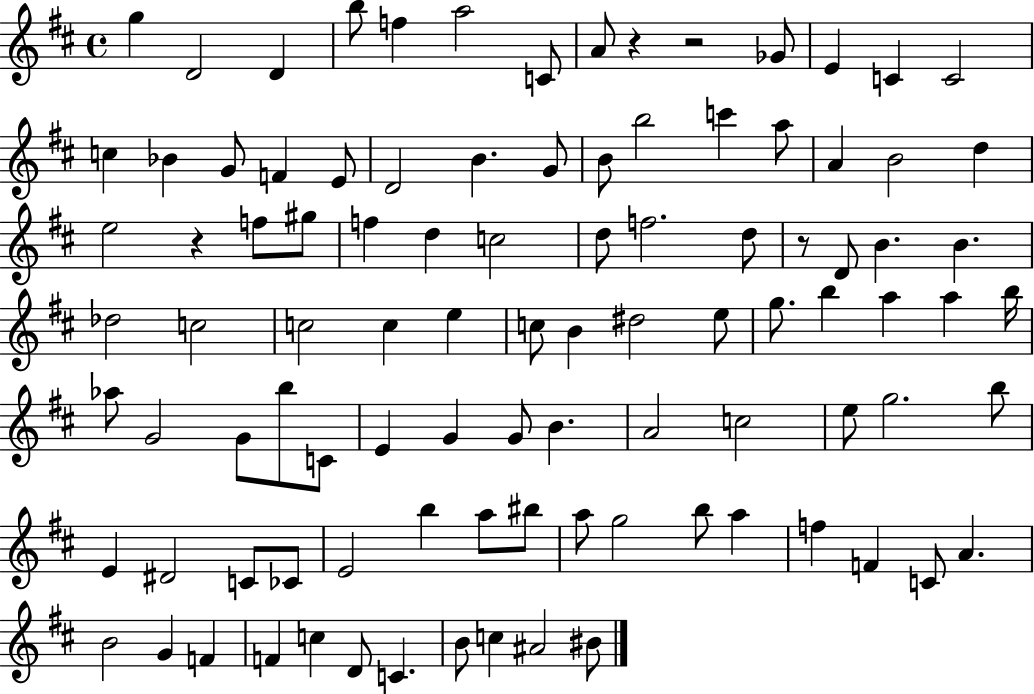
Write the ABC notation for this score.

X:1
T:
M:C
L:1/8
K:D
g2 D4 D2 | b =f2 a4 =C | A z2 z4 _G | E2 =C2 =C4 |
=c2 _B2 G =F2 E | D4 B3 G | B b4 =c'2 a | A2 B4 d2 |
e4 z2 =f ^g | =f2 d2 =c4 | d =f6 d | z D B3 B3 |
_d4 =c4 | =c4 =c2 e2 | =c B2 ^d4 e | g3/2 b2 a2 a2 b/2 |
_a G4 G b =C | E2 G2 G B3 | A4 =c4 | e g6 b |
E2 ^D4 =C _C | E4 b2 a ^b | a g4 b a2 | =f2 =F2 =C A3 |
B4 G2 =F2 | =F2 =c2 D =C3 | B =c2 ^A4 ^B |]